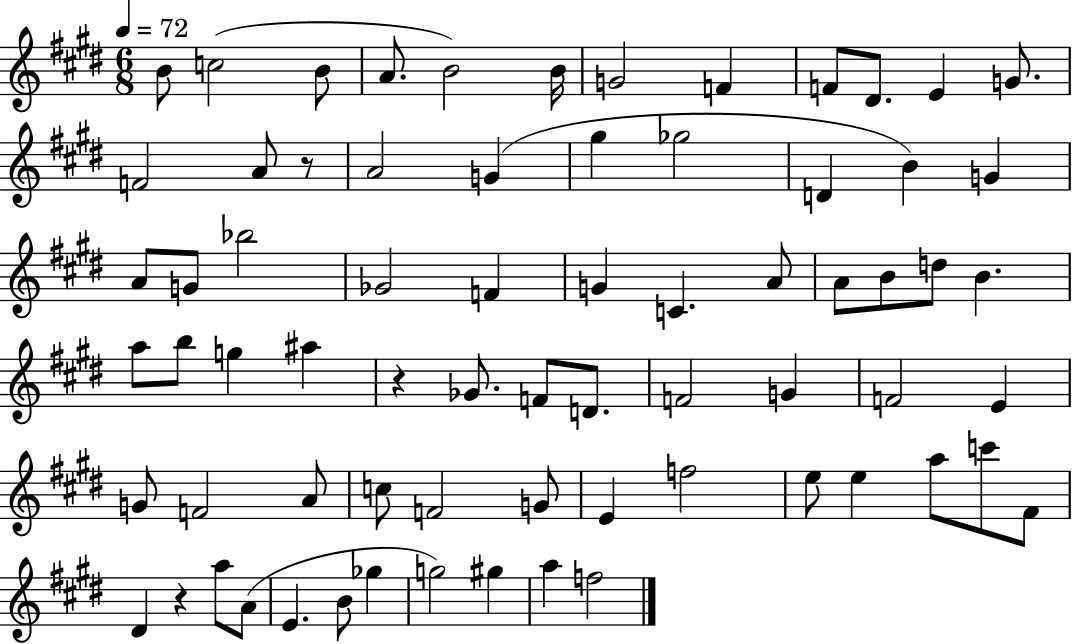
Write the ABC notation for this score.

X:1
T:
M:6/8
L:1/8
Q:1/4=72
K:E
B (=c4 B | A3/2 B4) B/2 | =G4 =F2 | =F D3/2 E2 =G3/2 |
=F4 A z | A4 (=G2 | g2 _g4 | =D2 B2) =G2 |
A =G _b4 | _G4 =F2 | =G2 =C3 A | A B =d B3 |
a b =g2 ^a2 | z2 _G3/2 =F =D3/2 | =F4 =G2 | =F4 E2 |
=G =F4 A | =c =F4 =G | E2 =f4 | e e2 a =c' F |
D2 z2 a (A | E3 B _g2 | =g4) ^g2 | a2 =f4 |]